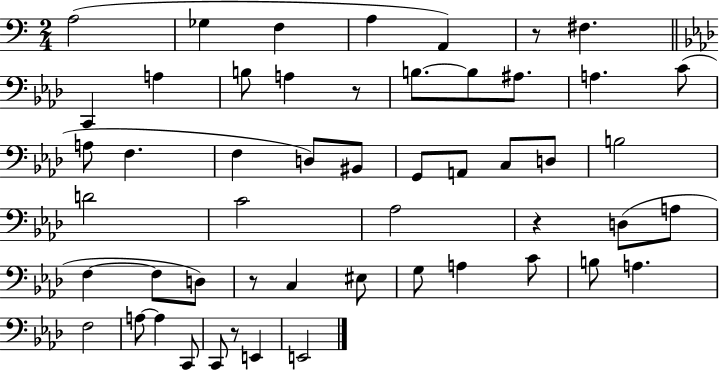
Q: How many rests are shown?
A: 5